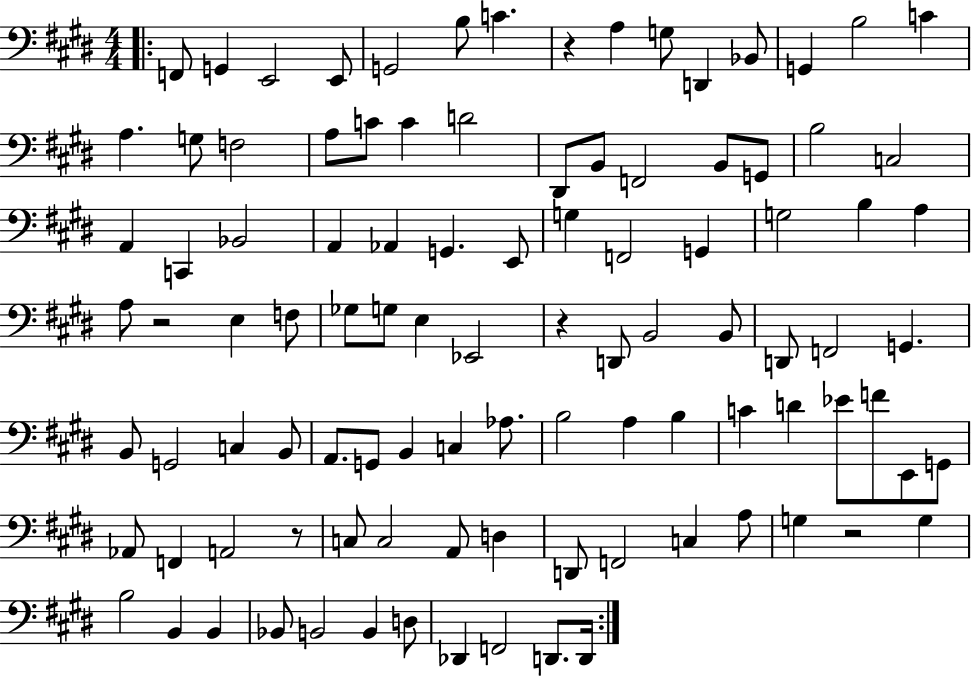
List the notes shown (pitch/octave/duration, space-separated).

F2/e G2/q E2/h E2/e G2/h B3/e C4/q. R/q A3/q G3/e D2/q Bb2/e G2/q B3/h C4/q A3/q. G3/e F3/h A3/e C4/e C4/q D4/h D#2/e B2/e F2/h B2/e G2/e B3/h C3/h A2/q C2/q Bb2/h A2/q Ab2/q G2/q. E2/e G3/q F2/h G2/q G3/h B3/q A3/q A3/e R/h E3/q F3/e Gb3/e G3/e E3/q Eb2/h R/q D2/e B2/h B2/e D2/e F2/h G2/q. B2/e G2/h C3/q B2/e A2/e. G2/e B2/q C3/q Ab3/e. B3/h A3/q B3/q C4/q D4/q Eb4/e F4/e E2/e G2/e Ab2/e F2/q A2/h R/e C3/e C3/h A2/e D3/q D2/e F2/h C3/q A3/e G3/q R/h G3/q B3/h B2/q B2/q Bb2/e B2/h B2/q D3/e Db2/q F2/h D2/e. D2/s